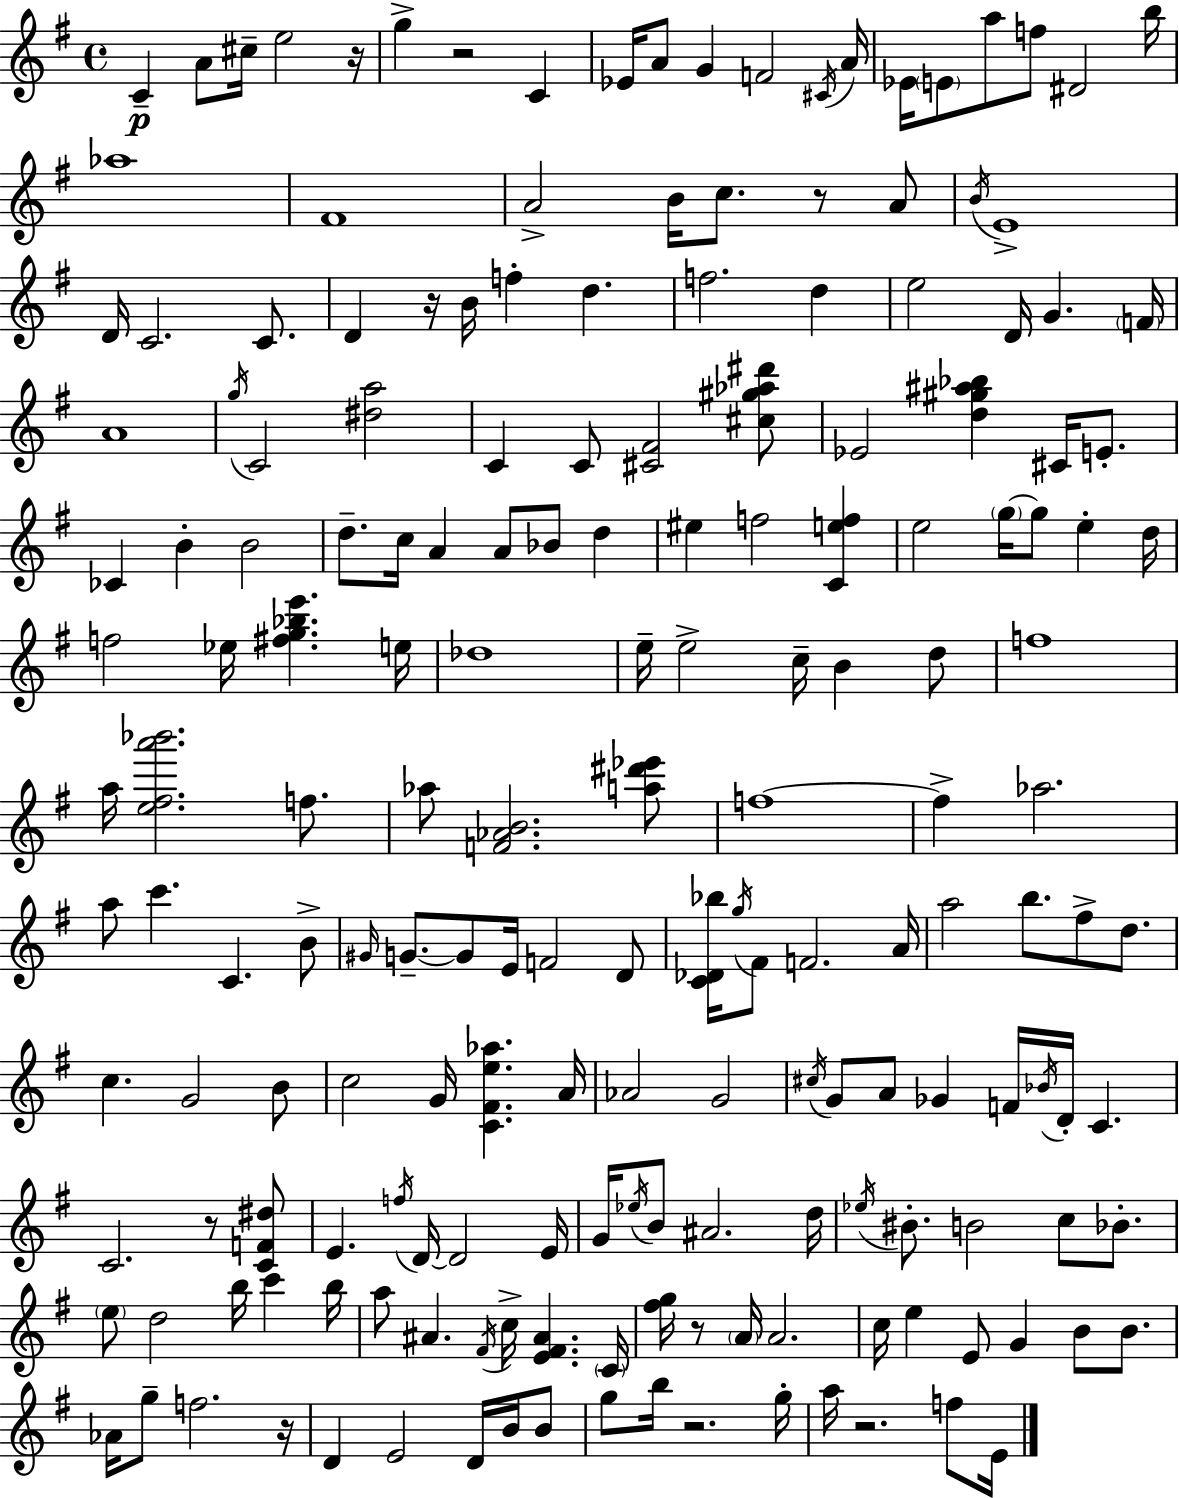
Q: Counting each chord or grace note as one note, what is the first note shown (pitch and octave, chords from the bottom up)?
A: C4